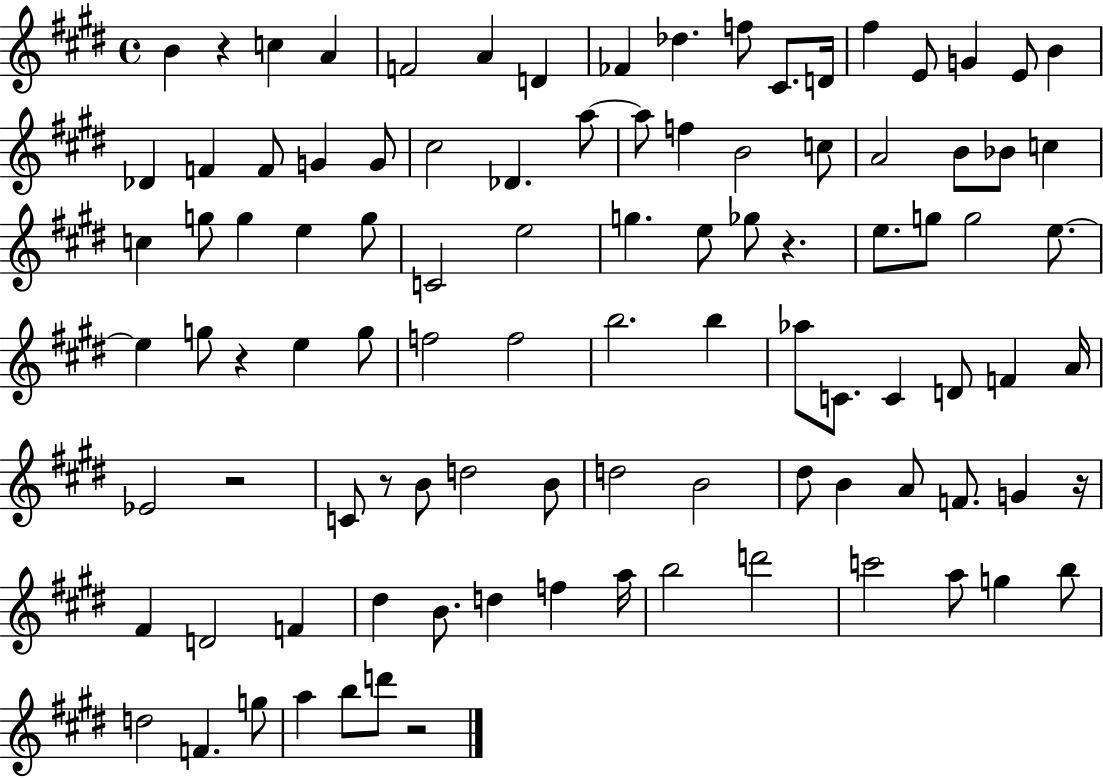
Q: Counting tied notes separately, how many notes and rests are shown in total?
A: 99